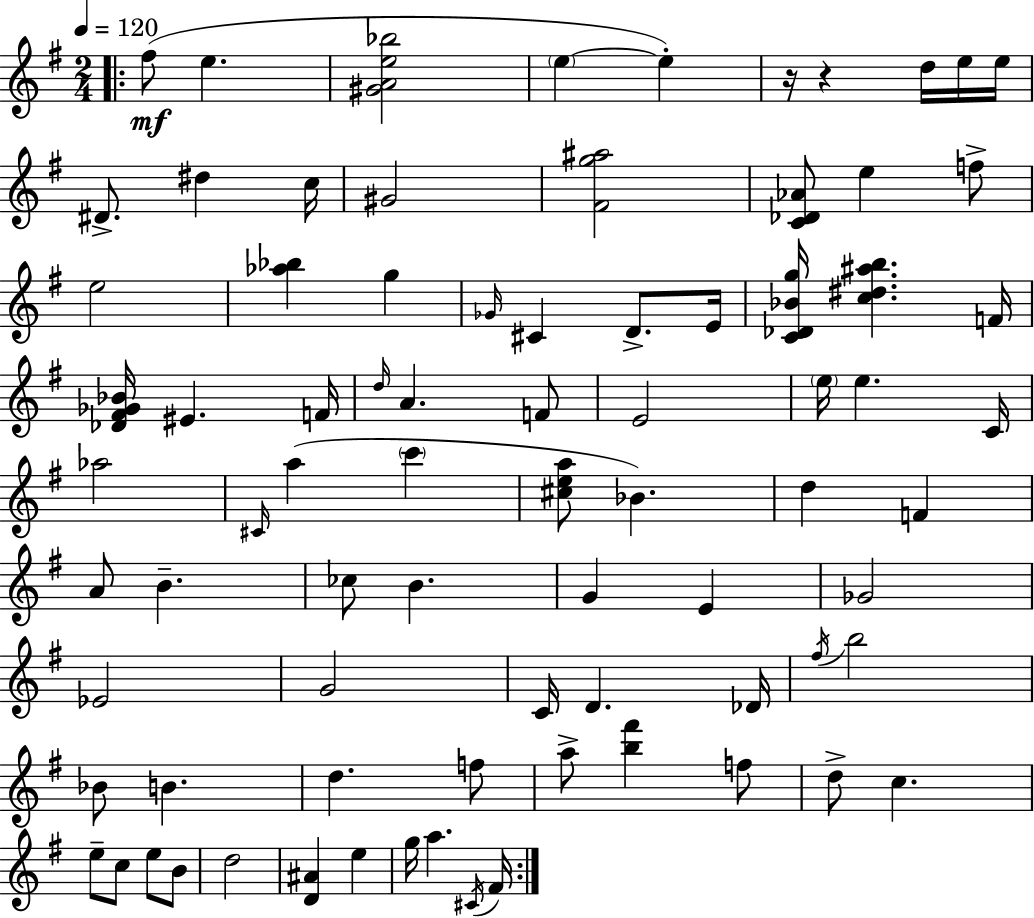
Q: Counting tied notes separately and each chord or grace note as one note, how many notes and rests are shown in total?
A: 80